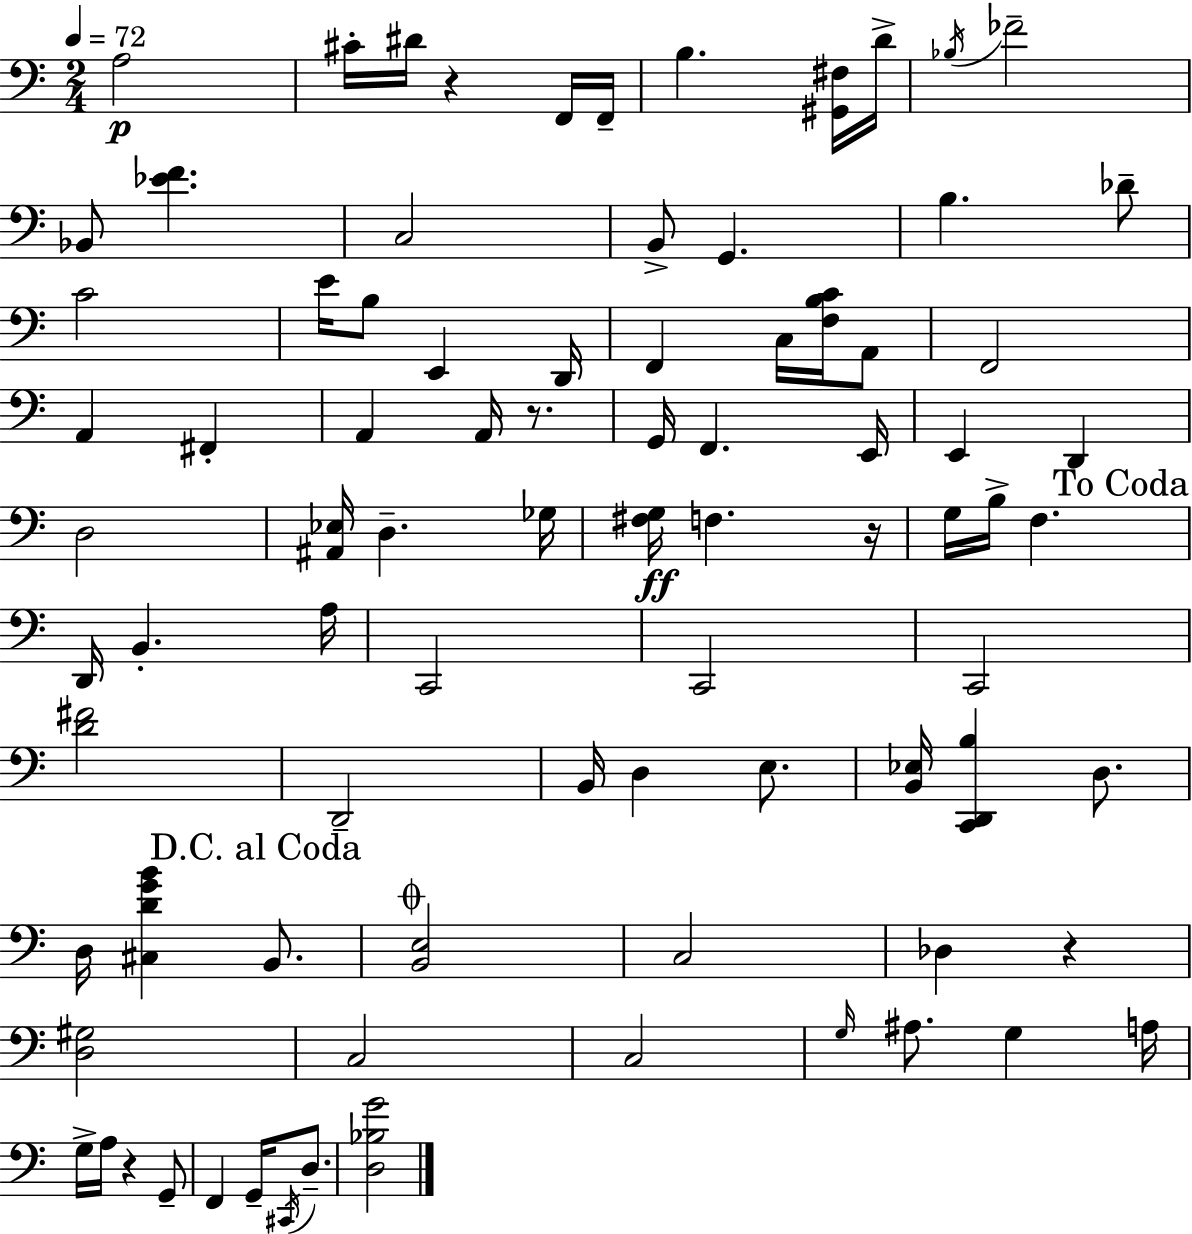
{
  \clef bass
  \numericTimeSignature
  \time 2/4
  \key a \minor
  \tempo 4 = 72
  a2\p | cis'16-. dis'16 r4 f,16 f,16-- | b4. <gis, fis>16 d'16-> | \acciaccatura { bes16 } fes'2-- | \break bes,8 <ees' f'>4. | c2 | b,8-> g,4. | b4. des'8-- | \break c'2 | e'16 b8 e,4 d,16 | f,4 c16 <f b c'>16 a,8 | f,2 | \break a,4 fis,4-. | a,4 a,16 r8. | g,16 f,4. e,16 | e,4 d,4 | \break d2 | <ais, ees>16 d4.-- ges16 | <fis g>16\ff f4. r16 | g16 b16-> f4. | \break \once \override Score.RehearsalMark.break-visibility = #begin-of-line-invisible \once \override Score.RehearsalMark.self-alignment-X = #RIGHT \mark "To Coda" d,16 b,4.-. a16 | c,2 | c,2 | c,2 | \break <d' fis'>2 | d,2-- | b,16 d4 e8. | <b, ees>16 <c, d, b>4 d8. | \break d16 <cis d' g' b'>4 b,8. | \once \override Score.RehearsalMark.break-visibility = #begin-of-line-invisible \once \override Score.RehearsalMark.self-alignment-X = #RIGHT \mark "D.C. al Coda" <>^\markup { \musicglyph "scripts.coda" } <b, e>2 | c2 | des4 r4 | \break <d gis>2 | c2 | c2 | \grace { g16 } ais8. g4 a16 | \break g16-> a16 r4 g,8-- | f,4 g,16-- \acciaccatura { cis,16 } d8.-- | <d bes g'>2 | \bar "|."
}